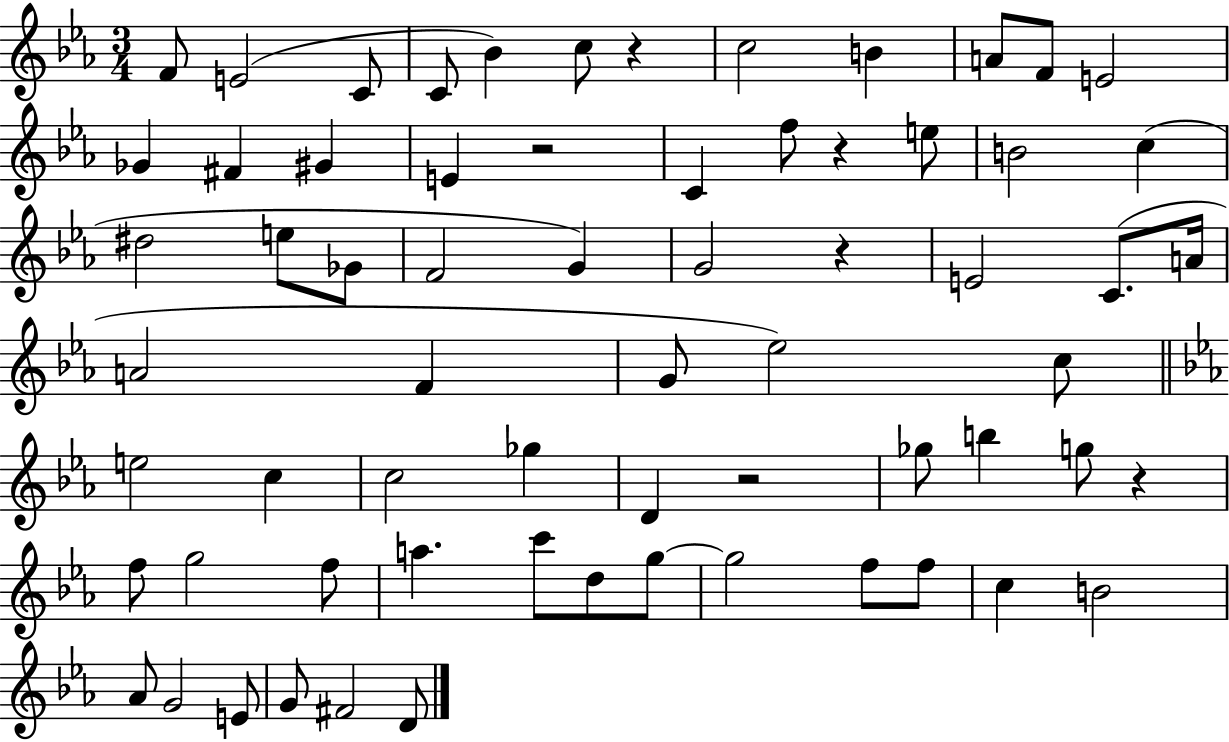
F4/e E4/h C4/e C4/e Bb4/q C5/e R/q C5/h B4/q A4/e F4/e E4/h Gb4/q F#4/q G#4/q E4/q R/h C4/q F5/e R/q E5/e B4/h C5/q D#5/h E5/e Gb4/e F4/h G4/q G4/h R/q E4/h C4/e. A4/s A4/h F4/q G4/e Eb5/h C5/e E5/h C5/q C5/h Gb5/q D4/q R/h Gb5/e B5/q G5/e R/q F5/e G5/h F5/e A5/q. C6/e D5/e G5/e G5/h F5/e F5/e C5/q B4/h Ab4/e G4/h E4/e G4/e F#4/h D4/e